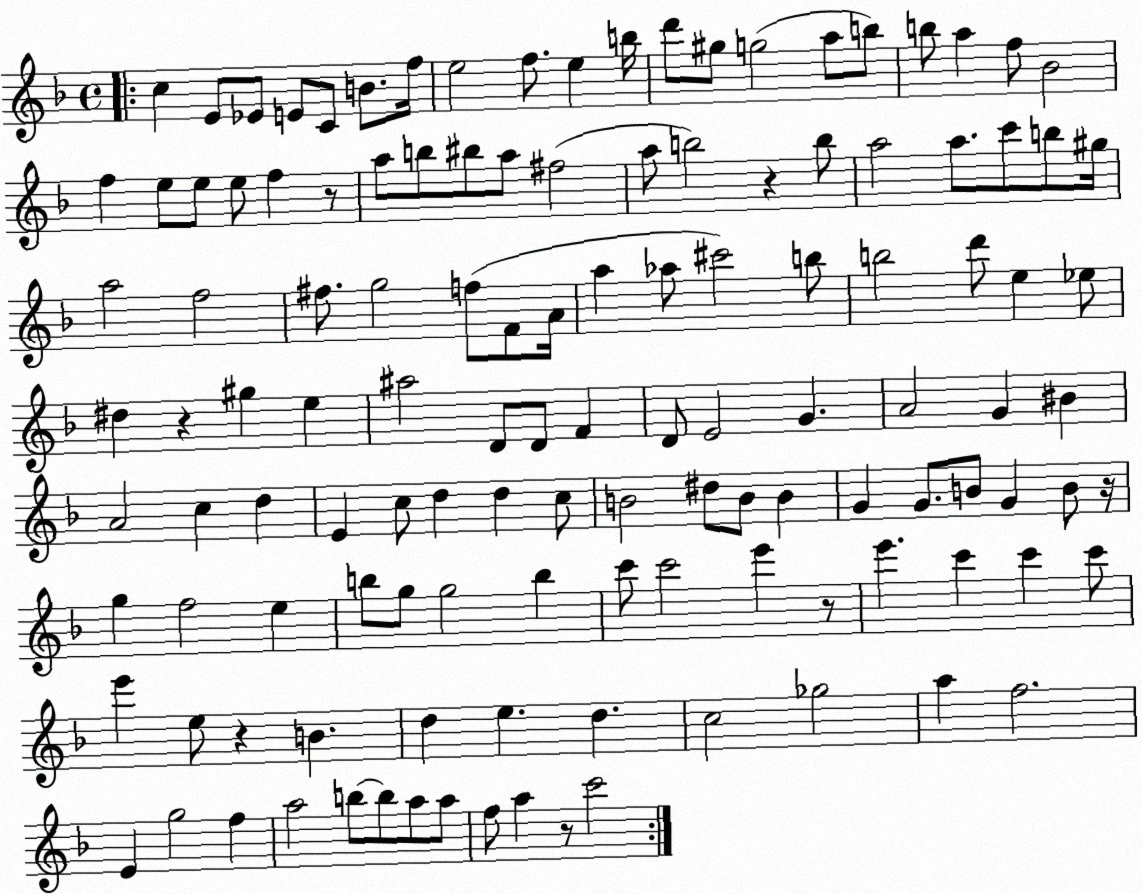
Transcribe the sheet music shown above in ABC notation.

X:1
T:
M:C
L:1/8
K:F
|: c2 E _E =E C =B3/2 f/2 | e4 f3/2 e2 =b/2 | d' ^g (=g4 a =b) | =b a2 f _B4 |
f2 e e e f2 z | a =b ^b a (^f4 | a =b4) z2 =b | a4 a3/2 c' =b ^g/2 |
a4 f4 | ^f3/2 g4 (=f =F A/2 | a2 _a ^c'4) =b | =b4 d' e2 _e |
^d2 z2 ^g2 e2 | ^a4 D D F2 | D E4 G3 | A4 G2 ^B2 |
A4 c2 d2 | E2 c d2 d2 c | =B4 ^d =B =B2 | G2 G3/2 =B G2 =B z/2 |
g2 f4 e2 | =b g g4 =b2 | c' c'4 e'2 z | e'3 c'2 c'2 c' |
e'2 e z2 =B3 | d2 e3 d3 | c4 _g4 | a2 f6 |
E2 g4 f2 | a4 =b- =b a a | f a2 z c'4 :|